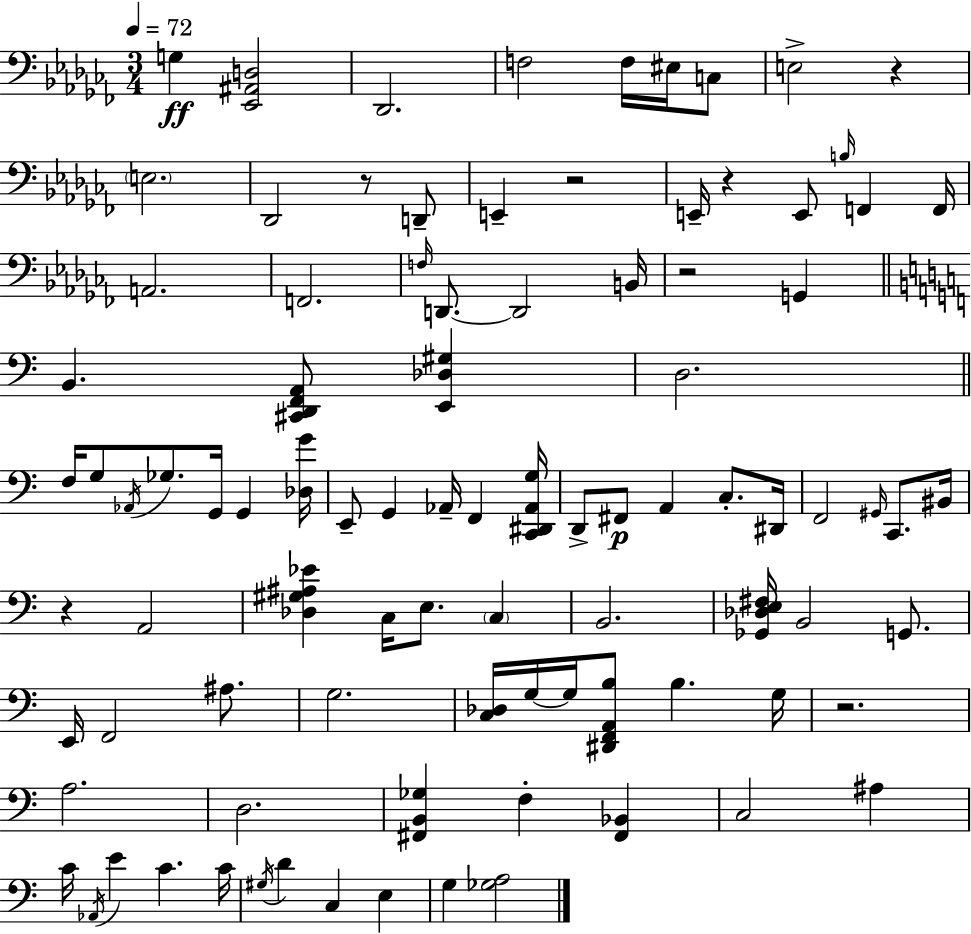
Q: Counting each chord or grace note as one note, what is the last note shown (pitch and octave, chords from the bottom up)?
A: [Gb3,A3]